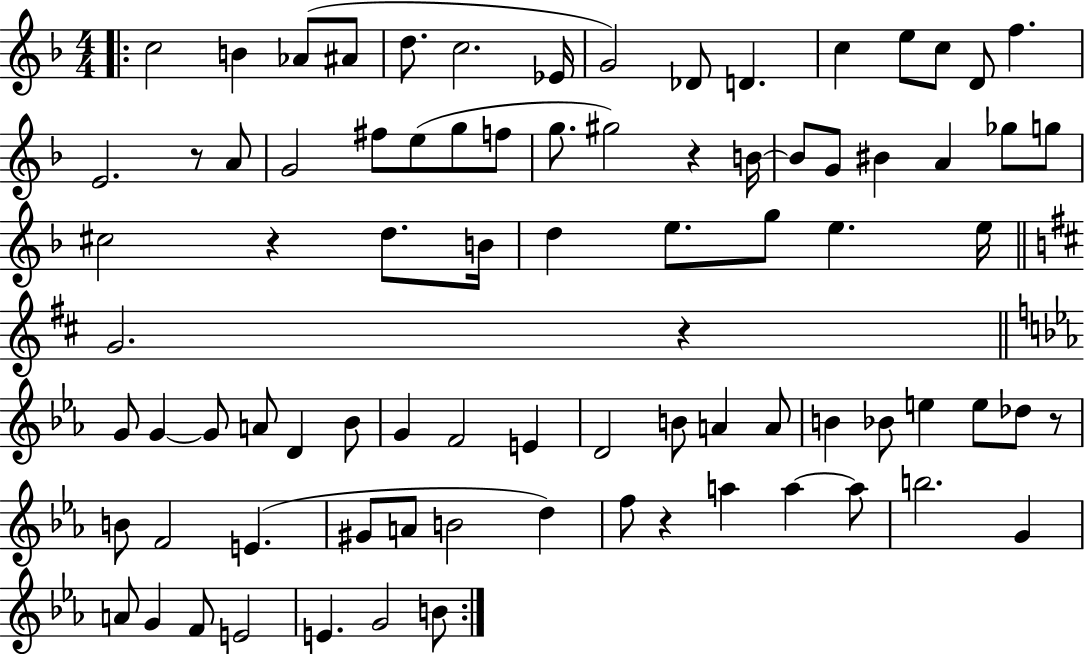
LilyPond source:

{
  \clef treble
  \numericTimeSignature
  \time 4/4
  \key f \major
  \repeat volta 2 { \bar ".|:" c''2 b'4 aes'8( ais'8 | d''8. c''2. ees'16 | g'2) des'8 d'4. | c''4 e''8 c''8 d'8 f''4. | \break e'2. r8 a'8 | g'2 fis''8 e''8( g''8 f''8 | g''8. gis''2) r4 b'16~ | b'8 g'8 bis'4 a'4 ges''8 g''8 | \break cis''2 r4 d''8. b'16 | d''4 e''8. g''8 e''4. e''16 | \bar "||" \break \key d \major g'2. r4 | \bar "||" \break \key ees \major g'8 g'4~ g'8 a'8 d'4 bes'8 | g'4 f'2 e'4 | d'2 b'8 a'4 a'8 | b'4 bes'8 e''4 e''8 des''8 r8 | \break b'8 f'2 e'4.( | gis'8 a'8 b'2 d''4) | f''8 r4 a''4 a''4~ a''8 | b''2. g'4 | \break a'8 g'4 f'8 e'2 | e'4. g'2 b'8 | }
}